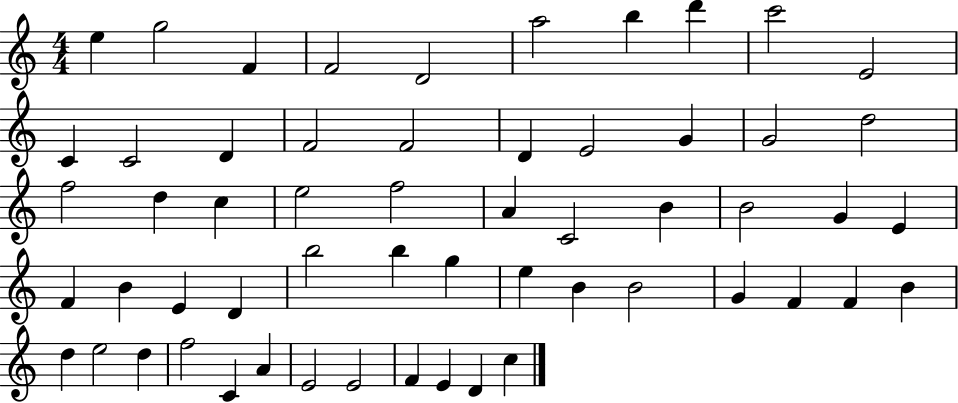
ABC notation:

X:1
T:
M:4/4
L:1/8
K:C
e2 g4 F2 | F4 D4 | a4 b2 d'2 | c'4 E4 |
C2 C4 D2 | F4 F4 | D2 E4 G2 | G4 d4 |
f4 d2 c2 | e4 f4 | A2 C4 B2 | B4 G2 E2 |
F2 B2 E2 D2 | b4 b2 g2 | e2 B2 B4 | G2 F2 F2 B2 |
d2 e4 d2 | f4 C2 A2 | E4 E4 | F2 E2 D2 c2 |]